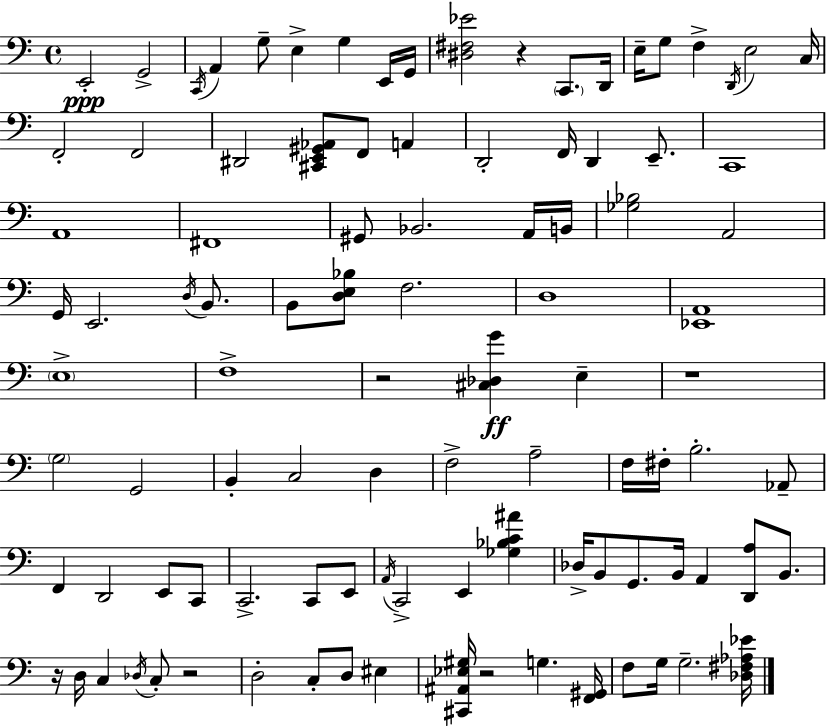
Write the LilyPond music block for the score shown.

{
  \clef bass
  \time 4/4
  \defaultTimeSignature
  \key a \minor
  e,2-.\ppp g,2-> | \acciaccatura { c,16 } a,4 g8-- e4-> g4 e,16 g,16 | <dis fis ees'>2 r4 \parenthesize c,8. d,16 | e16-- g8 f4-> \acciaccatura { d,16 } e2 c16 | \break f,2-. f,2 | dis,2 <cis, e, gis, aes,>8 f,8 a,4 | d,2-. f,16 d,4 e,8.-- | c,1 | \break a,1 | fis,1 | gis,8 bes,2. a,16 b,16 | <ges bes>2 a,2 | \break g,16 e,2. \acciaccatura { d16 } b,8. | b,8 <d e bes>8 f2. | d1 | <ees, a,>1 | \break \parenthesize e1-> | f1-> | r2 <cis des g'>4\ff e4-- | r1 | \break \parenthesize g2 g,2 | b,4-. c2 d4 | f2-> a2-- | f16 fis16-. b2.-. aes,8-- | \break f,4 d,2 e,8 c,8 | c,2.-> c,8 e,8 | \acciaccatura { a,16 } c,2-> e,4 <ges bes c' ais'>4 | des16-> b,8 g,8. b,16 a,4 <d, a>8 b,8. | \break r16 d16 c4 \acciaccatura { des16 } c8-. r2 | d2-. c8-. d8 eis4 | <cis, ais, ees gis>16 r2 g4. <f, gis,>16 | f8 g16 g2.-- <des fis aes ees'>16 | \break \bar "|."
}